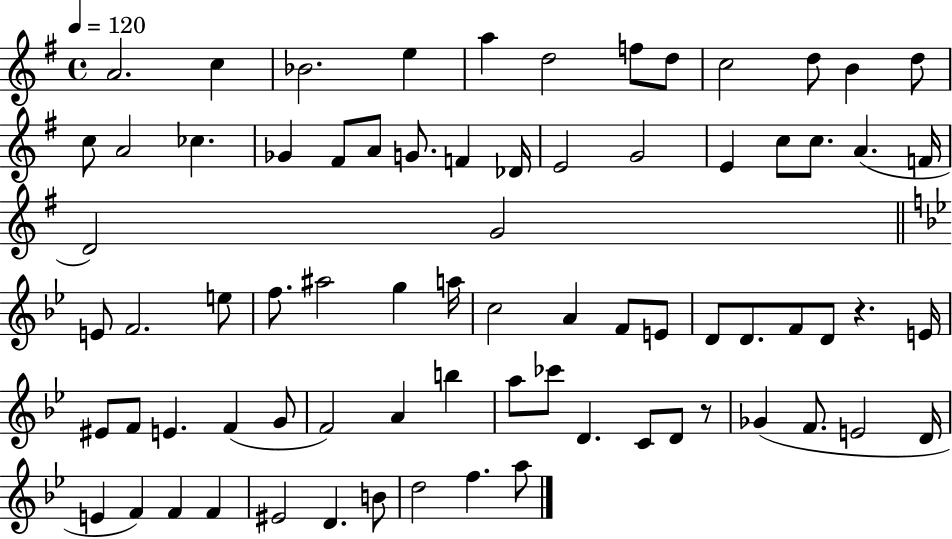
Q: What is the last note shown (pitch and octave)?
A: A5